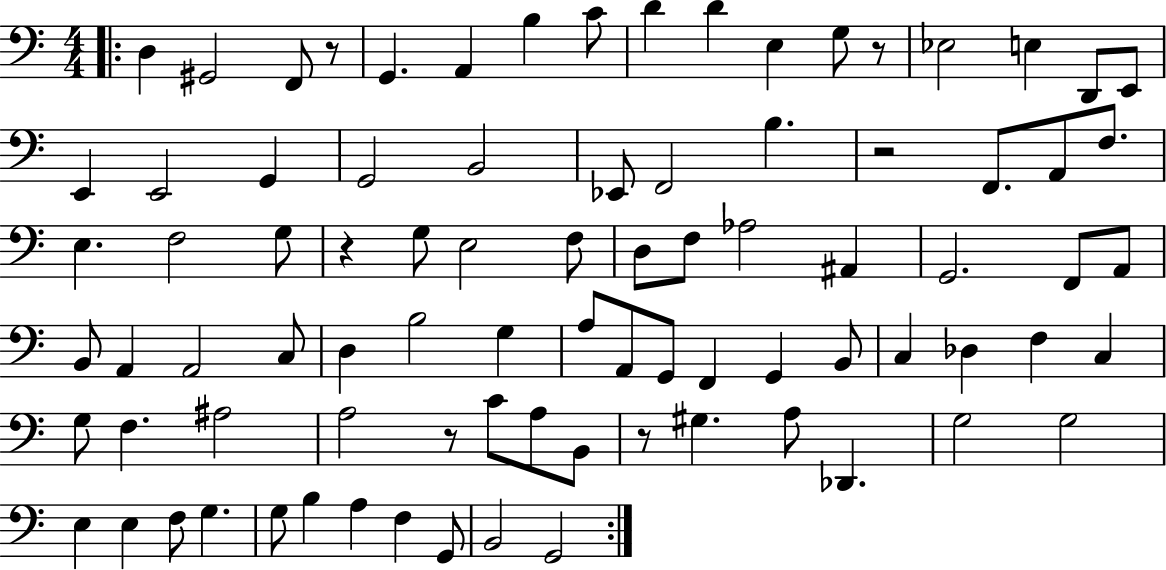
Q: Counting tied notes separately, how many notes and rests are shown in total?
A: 85